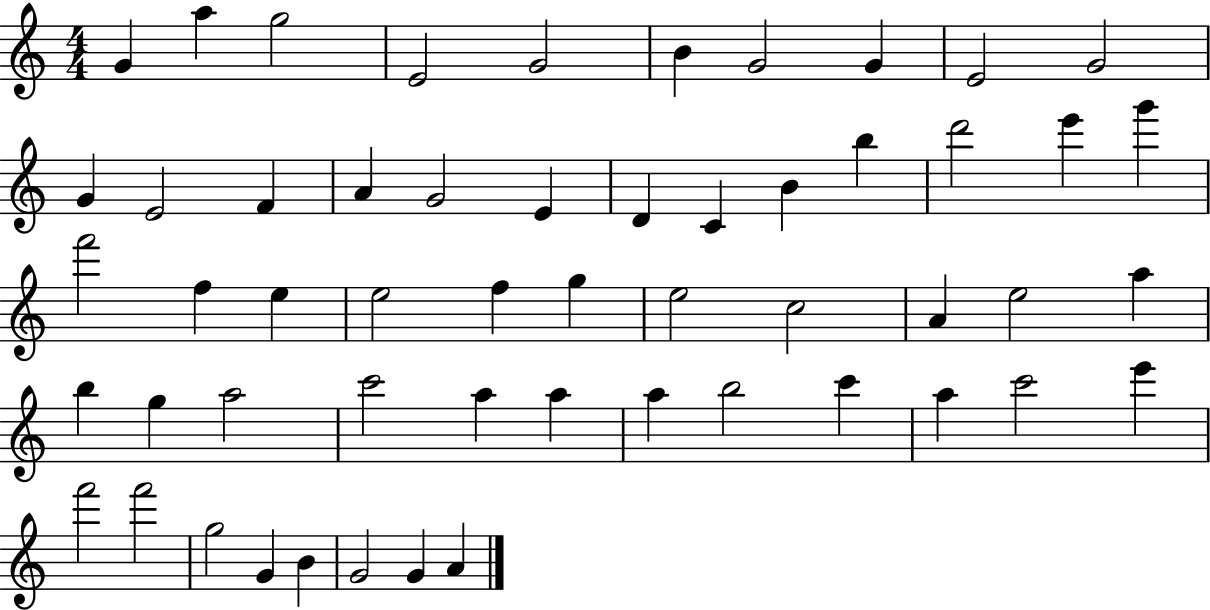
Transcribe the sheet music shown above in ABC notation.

X:1
T:
M:4/4
L:1/8
K:C
G2 a2 g4 | E4 G4 | B2 G4 G2 | E4 G4 |
G2 E4 F2 | A2 G4 E2 | D2 C2 B2 b2 | d'4 e'2 g'2 |
f'4 f2 e2 | e4 f2 g2 | e4 c4 | A2 e4 a2 |
b2 g2 a4 | c'4 a2 a2 | a2 b4 c'2 | a2 c'4 e'2 |
f'4 f'4 | g4 G2 B2 | G4 G2 A2 |]